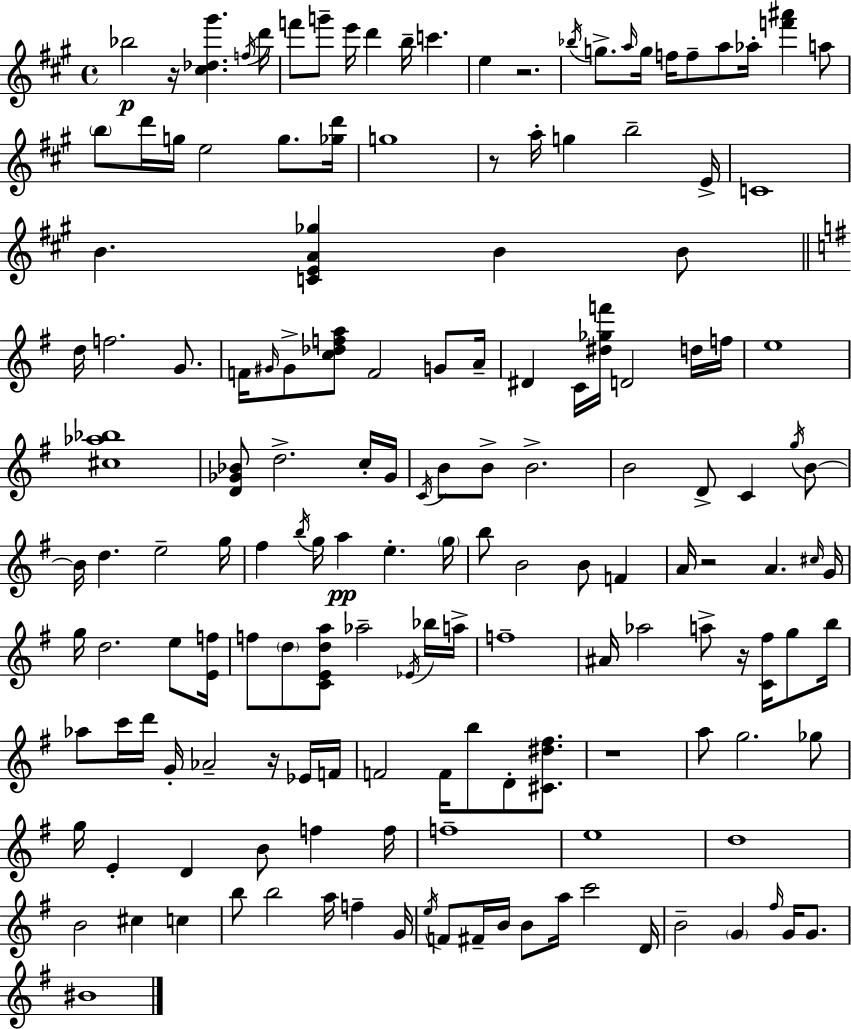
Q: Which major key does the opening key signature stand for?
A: A major